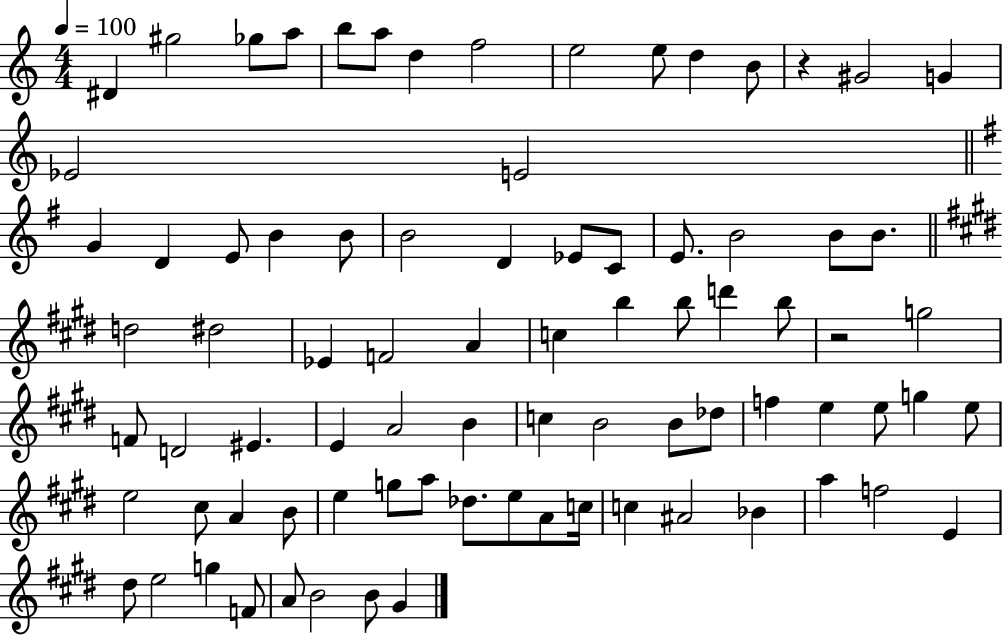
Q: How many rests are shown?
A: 2